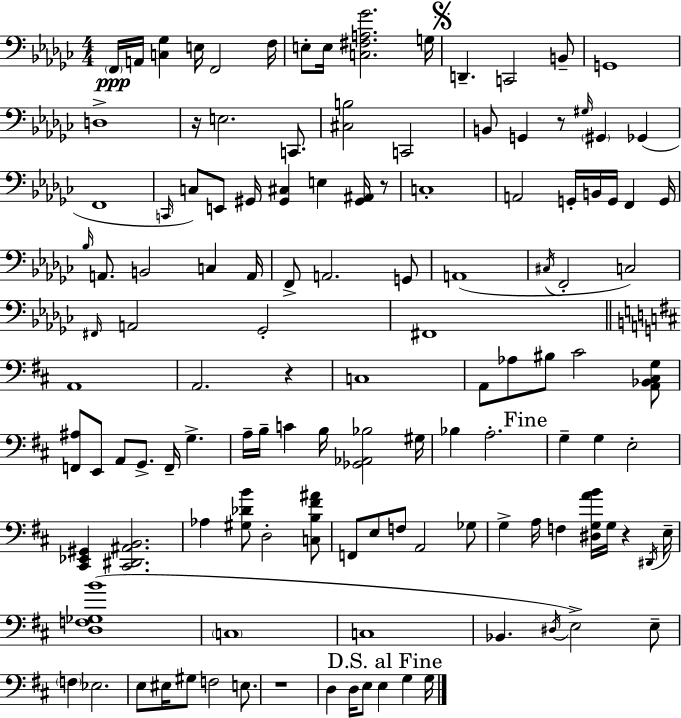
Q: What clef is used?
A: bass